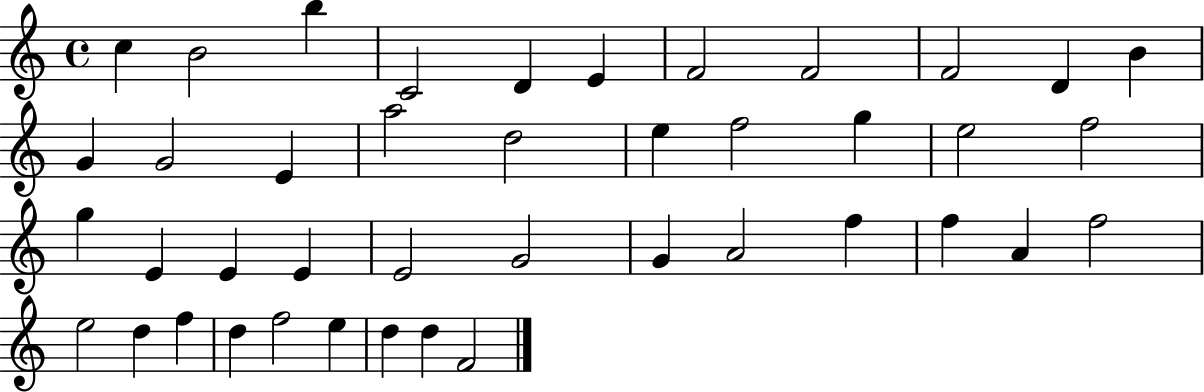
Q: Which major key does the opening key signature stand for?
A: C major